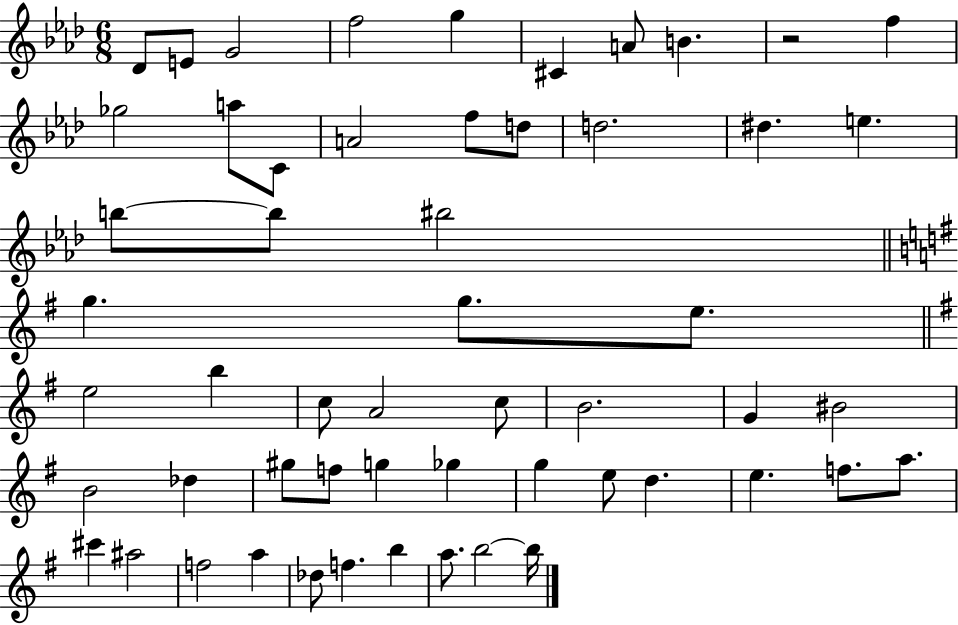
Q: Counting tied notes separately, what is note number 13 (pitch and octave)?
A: A4